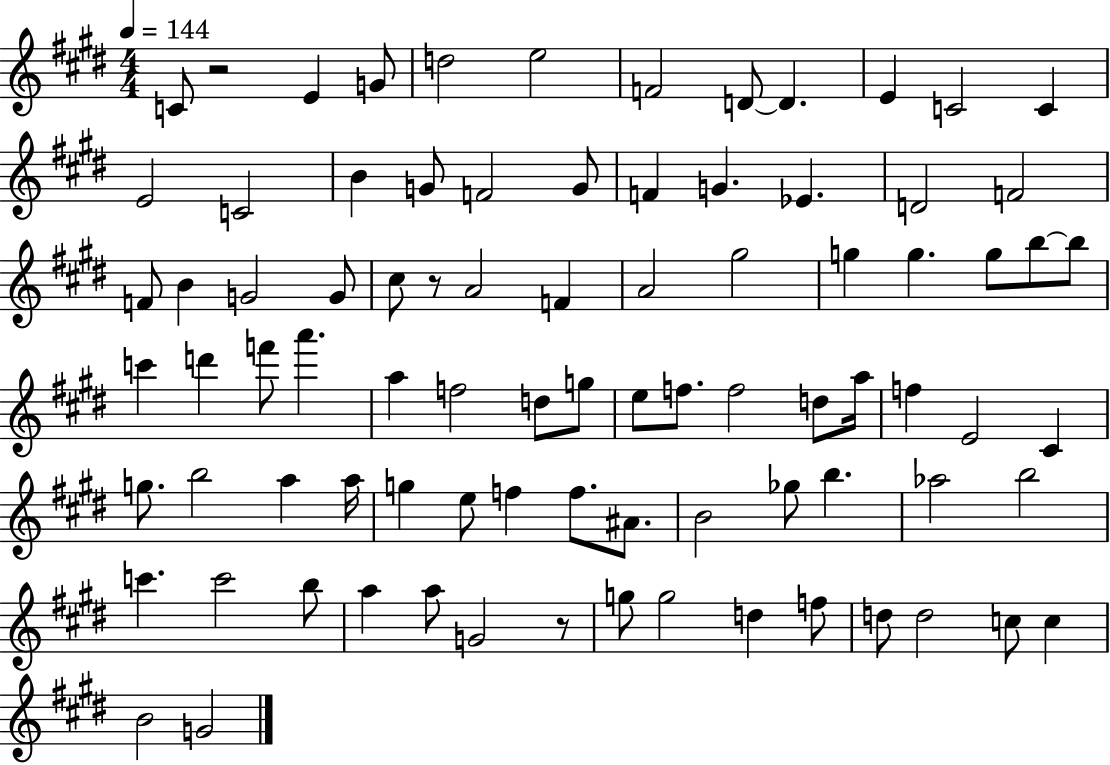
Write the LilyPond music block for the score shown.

{
  \clef treble
  \numericTimeSignature
  \time 4/4
  \key e \major
  \tempo 4 = 144
  c'8 r2 e'4 g'8 | d''2 e''2 | f'2 d'8~ d'4. | e'4 c'2 c'4 | \break e'2 c'2 | b'4 g'8 f'2 g'8 | f'4 g'4. ees'4. | d'2 f'2 | \break f'8 b'4 g'2 g'8 | cis''8 r8 a'2 f'4 | a'2 gis''2 | g''4 g''4. g''8 b''8~ b''8 | \break c'''4 d'''4 f'''8 a'''4. | a''4 f''2 d''8 g''8 | e''8 f''8. f''2 d''8 a''16 | f''4 e'2 cis'4 | \break g''8. b''2 a''4 a''16 | g''4 e''8 f''4 f''8. ais'8. | b'2 ges''8 b''4. | aes''2 b''2 | \break c'''4. c'''2 b''8 | a''4 a''8 g'2 r8 | g''8 g''2 d''4 f''8 | d''8 d''2 c''8 c''4 | \break b'2 g'2 | \bar "|."
}